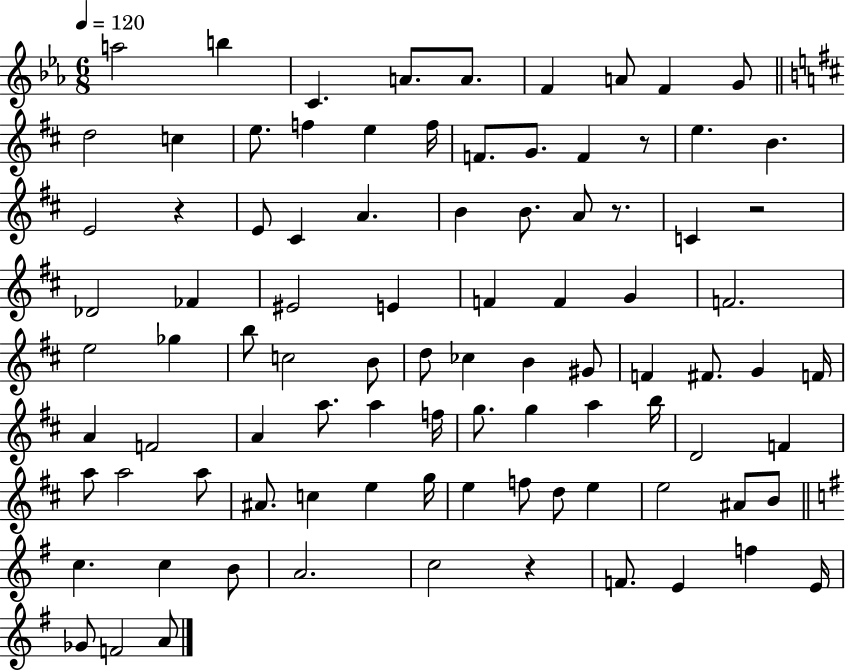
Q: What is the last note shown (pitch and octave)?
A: A4